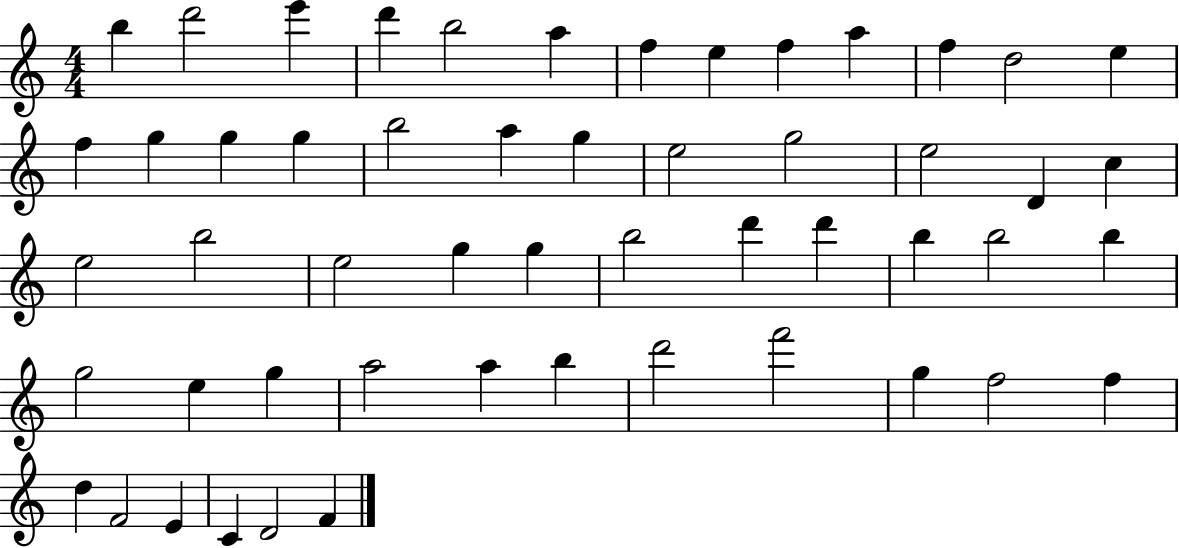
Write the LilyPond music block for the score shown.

{
  \clef treble
  \numericTimeSignature
  \time 4/4
  \key c \major
  b''4 d'''2 e'''4 | d'''4 b''2 a''4 | f''4 e''4 f''4 a''4 | f''4 d''2 e''4 | \break f''4 g''4 g''4 g''4 | b''2 a''4 g''4 | e''2 g''2 | e''2 d'4 c''4 | \break e''2 b''2 | e''2 g''4 g''4 | b''2 d'''4 d'''4 | b''4 b''2 b''4 | \break g''2 e''4 g''4 | a''2 a''4 b''4 | d'''2 f'''2 | g''4 f''2 f''4 | \break d''4 f'2 e'4 | c'4 d'2 f'4 | \bar "|."
}